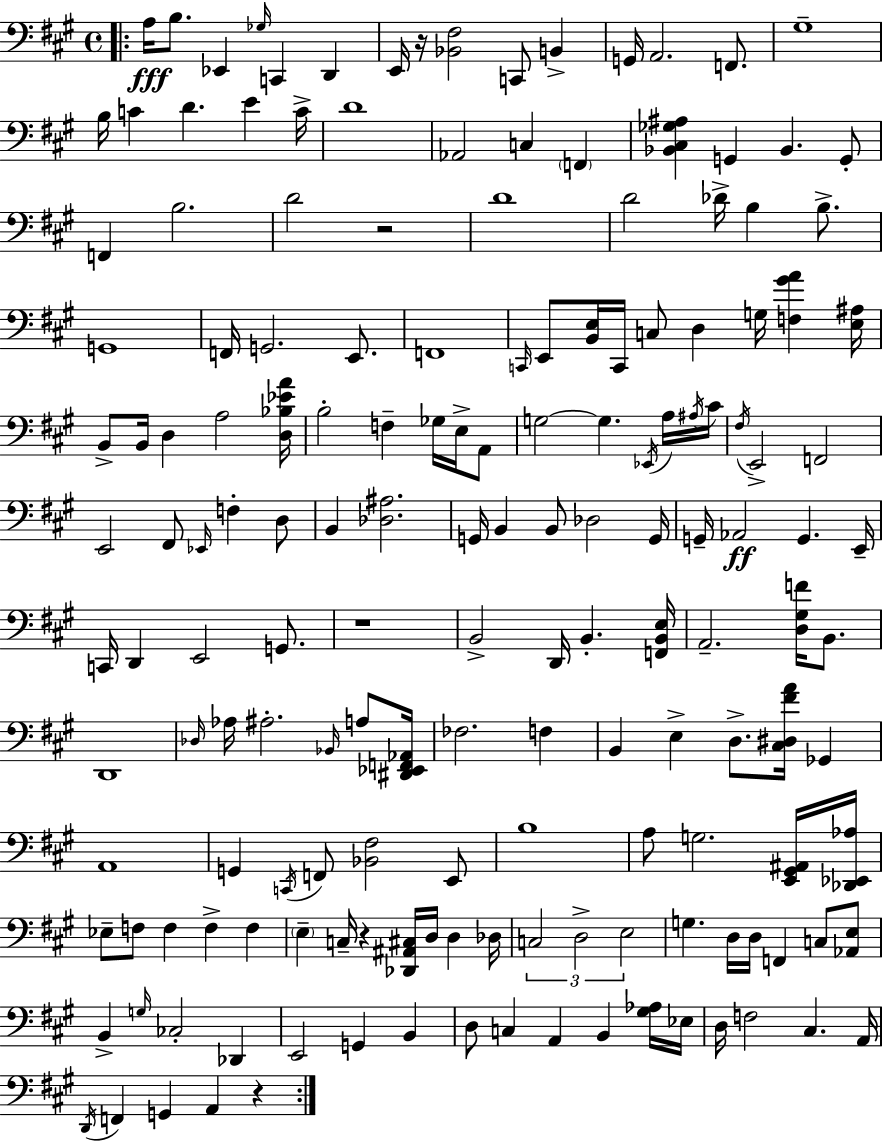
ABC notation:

X:1
T:
M:C
L:1/8
K:A clef=bass
|: !fff!A,/2 B,3/2 _E,,2 {_G,/2} =C,,2 D,,2 | E,,/2 z/2 [_B,,F,]4 =C,, !accent!=B,,2 | =G,,/2 A,,6 =F,,3/2 | !tenuto!G,8 |
B,/2 =C2 D3 E2 !accent!=C/2 | D8 | _A,,4 =C,2 =F,,2 | [_B,,C,_G,^A,]2 =G,,2 _B,,3 .=G,, |
=F,,2 B,6 | D4 z4 | D8 | D4 !accent!_D/2 B,2 !accent!B,3/2 |
=G,,8 | =F,,/2 =G,,6 E,,3/2 | =F,,8 | {=C,,/2} E,, [B,,E,]/2 =C,,/2 =C, D,2 =G,/2 [=F,^GA]2 [E,^A,]/2 |
!accent!B,, B,,/2 D,2 A,4 [D,_B,_EA]/2 | .B,4 !tenuto!=F,2 _G,/2 !accent!E,/2 A,, | =G,4- =G,3 {/_E,,/2} A,/2 {/^A,/2} C/2 | {/F,/2} !accent!E,,4 =F,,4 |
E,,4 F,, {_E,,/2} .=F,2 D, | B,,2 [_D,^A,]6 | =G,,/2 B,,2 B,, _D,4 =G,,/2 | !tenuto!=G,,/2 !ff!_A,,4 =G,,3 !tenuto!E,,/2 |
=C,,/2 D,,2 E,,4 =G,,3/2 | z8 | !accent!B,,4 D,,/2 .B,,3 [=F,,B,,E,]/2 | !tenuto!A,,6 [D,G,=F]/2 B,,3/2 |
D,,8 | {_D,/2} _A,/2 .^A,6 {_B,,/2} =A, [^D,,_E,,=F,,_A,,]/2 | _F,6 =F,2 | B,,2 !accent!E,2 !accent!D,3/2 [C,^D,FA]/2 _G,,2 |
A,,8 | =G,,2 {/=C,,/2} =F,, [_B,,^F,]4 E,, | B,8 | A, =G,6 [E,,^G,,^A,,]/2 [_D,,_E,,_A,]/2 |
!tenuto!_E, =F, =F,2 !accent!=F,2 =F,2 | !tenuto!E,2 !tenuto!=C,/2 z2 [_D,,^A,,^C,]/2 =D,/2 =D,2 _D,/2 | (3=C,4 !accent!D,4 E,4 | =G,3 D,/2 D,/2 =F,,2 =C, [_A,,E,] |
!accent!B,,2 {=G,/2} ._C,4 _D,,2 | E,,4 =G,,2 B,,2 | D, =C,2 A,,2 B,,2 [G,_A,]/2 _E,/2 | D,/2 =F,4 C,3 A,,/2 |
{/D,,/2} =F,,2 =G,,2 A,,2 z2 :|